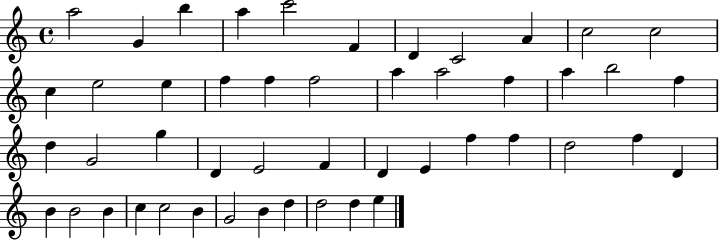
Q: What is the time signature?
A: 4/4